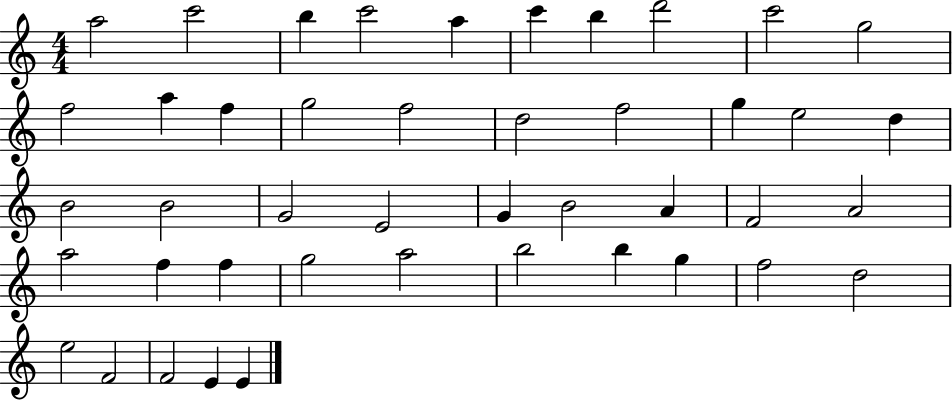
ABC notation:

X:1
T:
M:4/4
L:1/8
K:C
a4 c'4 | b2 c'4 a2 | c'2 b2 d'4 | c'4 g4 |
f4 a2 f2 | g4 f4 | d4 f4 | g2 e4 d2 |
B4 B4 | G4 E4 | G2 B4 A2 | F4 A4 |
a4 f2 f2 | g4 a4 | b4 b2 g2 | f4 d4 |
e4 F4 | F4 E2 E2 |]